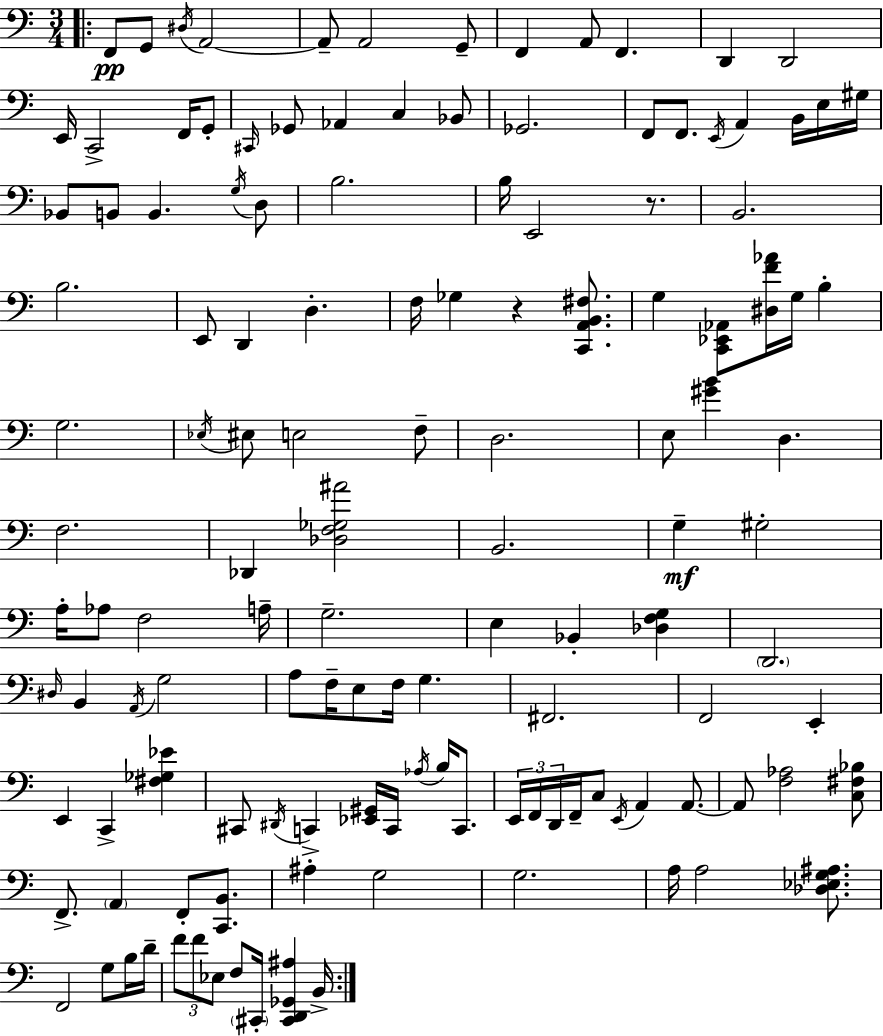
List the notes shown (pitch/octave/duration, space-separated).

F2/e G2/e {D#3/s} A2/h A2/e A2/h G2/e F2/q A2/e F2/q. D2/q D2/h E2/s C2/h F2/s G2/e {C#2/s} Gb2/e Ab2/q C3/q Bb2/e Gb2/h. F2/e F2/e. {E2/s} A2/q B2/s E3/s G#3/s Bb2/e B2/e B2/q. {G3/s} D3/e B3/h. B3/s E2/h R/e. B2/h. B3/h. E2/e D2/q D3/q. F3/s Gb3/q R/q [C2,A2,B2,F#3]/e. G3/q [C2,Eb2,Ab2]/e [D#3,F4,Ab4]/s G3/s B3/q G3/h. {Eb3/s} E#3/e E3/h F3/e D3/h. E3/e [G#4,B4]/q D3/q. F3/h. Db2/q [Db3,F3,Gb3,A#4]/h B2/h. G3/q G#3/h A3/s Ab3/e F3/h A3/s G3/h. E3/q Bb2/q [Db3,F3,G3]/q D2/h. {D#3/s} B2/q {A2/s} G3/h A3/e F3/s E3/e F3/s G3/q. F#2/h. F2/h E2/q E2/q C2/q [F#3,Gb3,Eb4]/q C#2/e {D#2/s} C2/q [Eb2,G#2]/s C2/s {Ab3/s} B3/s C2/e. 3(E2/s F2/s D2/s) F2/s C3/e {E2/s} A2/q A2/e. A2/e [F3,Ab3]/h [C3,F#3,Bb3]/e F2/e. A2/q F2/e [C2,B2]/e. A#3/q G3/h G3/h. A3/s A3/h [Db3,Eb3,G3,A#3]/e. F2/h G3/e B3/s D4/s 3(F4/e F4/e Eb3/e) F3/e C#2/s [C#2,D2,Gb2,A#3]/q B2/s